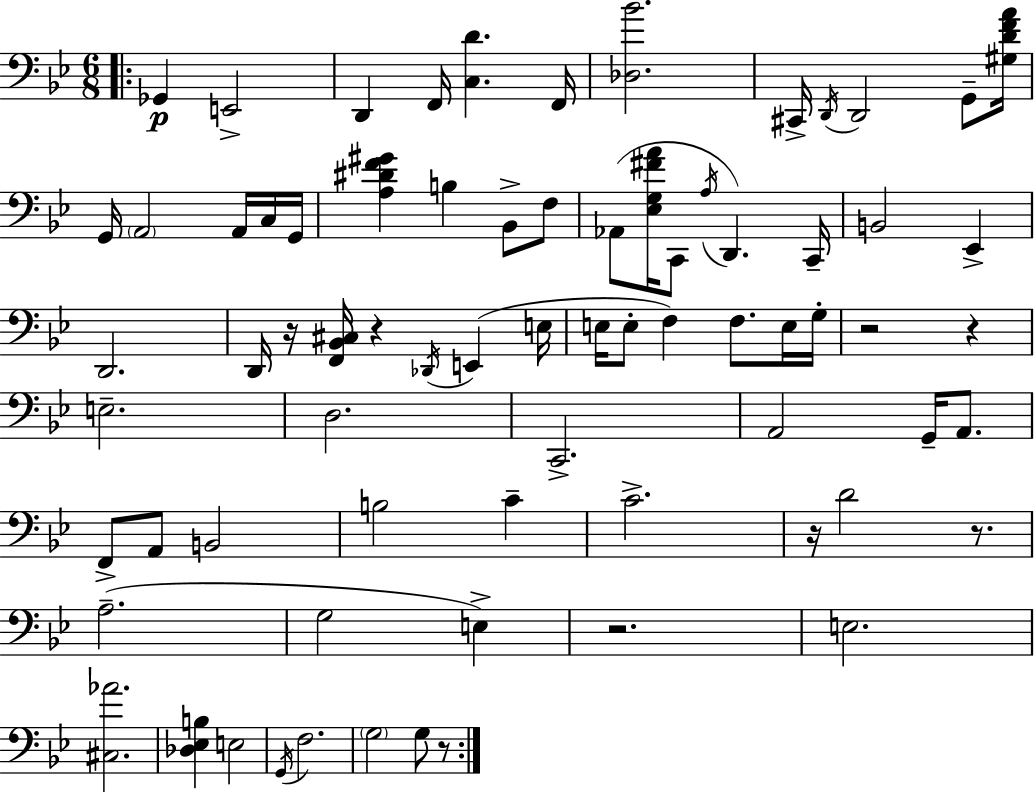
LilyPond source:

{
  \clef bass
  \numericTimeSignature
  \time 6/8
  \key bes \major
  \repeat volta 2 { \bar ".|:" ges,4\p e,2-> | d,4 f,16 <c d'>4. f,16 | <des bes'>2. | cis,16-> \acciaccatura { d,16 } d,2 g,8-- <gis d' f' a'>16 | \break g,16 \parenthesize a,2 a,16 c16 g,16 | <a dis' f' gis'>4 b4 bes,8-> f8 | aes,8( <ees g fis' a'>16 c,8 \acciaccatura { a16 } d,4.) c,16-- | b,2 ees,4-> | \break d,2. | d,16 r16 <f, bes, cis>16 r4 \acciaccatura { des,16 } e,4( e16 | e16 e8-. f4) f8. e16 g16-. | r2 r4 | \break e2.-- | d2. | c,2.-> | a,2 g,16-- a,8. | \break f,8-> a,8 b,2 | b2 c'4-- | c'2.-> | r16 d'2 r8. | \break a2.--( | g2 e4->) | r2. | e2. | \break <cis aes'>2. | <des ees b>4 e2 | \acciaccatura { g,16 } f2. | \parenthesize g2 g8 r8 | \break }
}